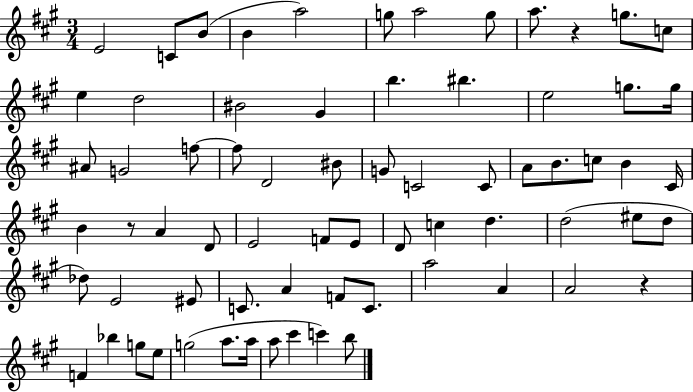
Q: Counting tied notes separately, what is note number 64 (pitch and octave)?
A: A5